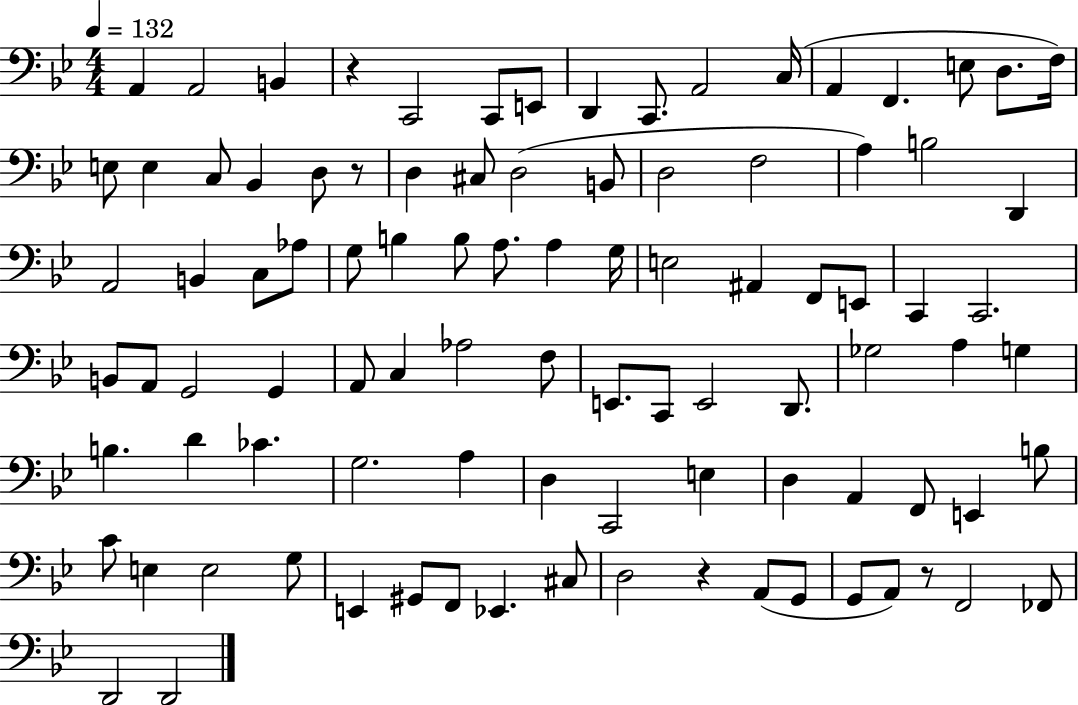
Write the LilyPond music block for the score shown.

{
  \clef bass
  \numericTimeSignature
  \time 4/4
  \key bes \major
  \tempo 4 = 132
  a,4 a,2 b,4 | r4 c,2 c,8 e,8 | d,4 c,8. a,2 c16( | a,4 f,4. e8 d8. f16) | \break e8 e4 c8 bes,4 d8 r8 | d4 cis8 d2( b,8 | d2 f2 | a4) b2 d,4 | \break a,2 b,4 c8 aes8 | g8 b4 b8 a8. a4 g16 | e2 ais,4 f,8 e,8 | c,4 c,2. | \break b,8 a,8 g,2 g,4 | a,8 c4 aes2 f8 | e,8. c,8 e,2 d,8. | ges2 a4 g4 | \break b4. d'4 ces'4. | g2. a4 | d4 c,2 e4 | d4 a,4 f,8 e,4 b8 | \break c'8 e4 e2 g8 | e,4 gis,8 f,8 ees,4. cis8 | d2 r4 a,8( g,8 | g,8 a,8) r8 f,2 fes,8 | \break d,2 d,2 | \bar "|."
}